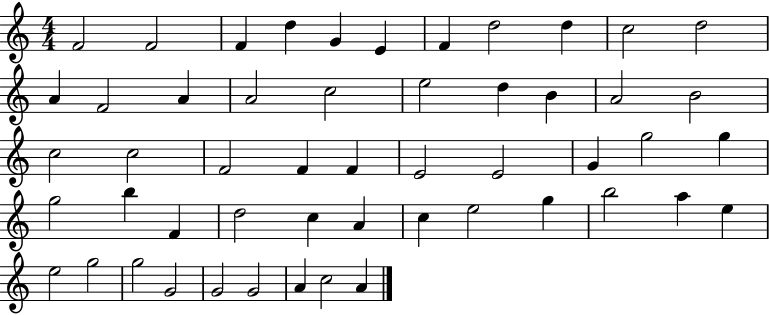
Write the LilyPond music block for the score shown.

{
  \clef treble
  \numericTimeSignature
  \time 4/4
  \key c \major
  f'2 f'2 | f'4 d''4 g'4 e'4 | f'4 d''2 d''4 | c''2 d''2 | \break a'4 f'2 a'4 | a'2 c''2 | e''2 d''4 b'4 | a'2 b'2 | \break c''2 c''2 | f'2 f'4 f'4 | e'2 e'2 | g'4 g''2 g''4 | \break g''2 b''4 f'4 | d''2 c''4 a'4 | c''4 e''2 g''4 | b''2 a''4 e''4 | \break e''2 g''2 | g''2 g'2 | g'2 g'2 | a'4 c''2 a'4 | \break \bar "|."
}